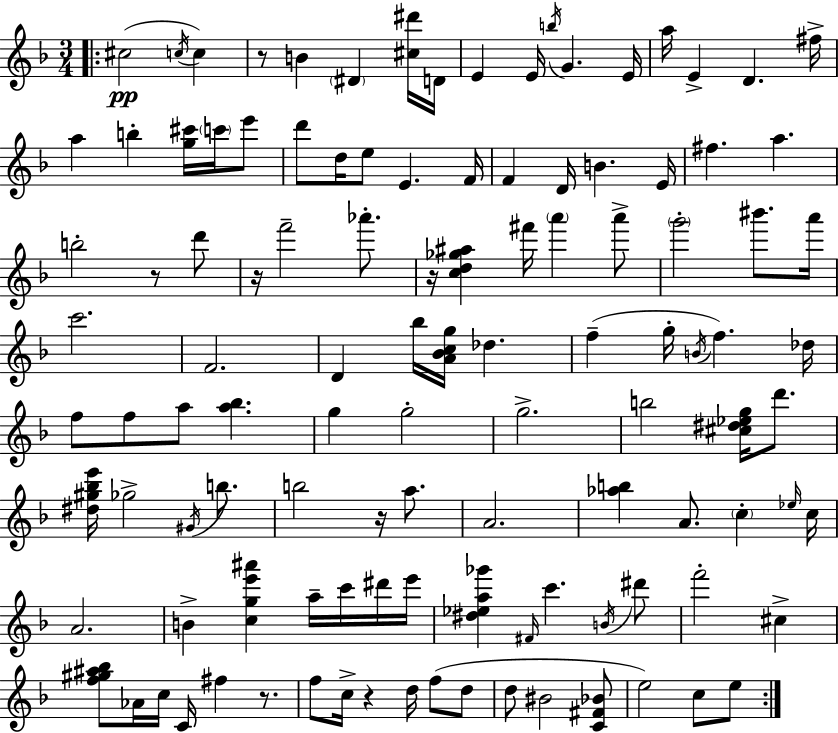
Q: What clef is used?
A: treble